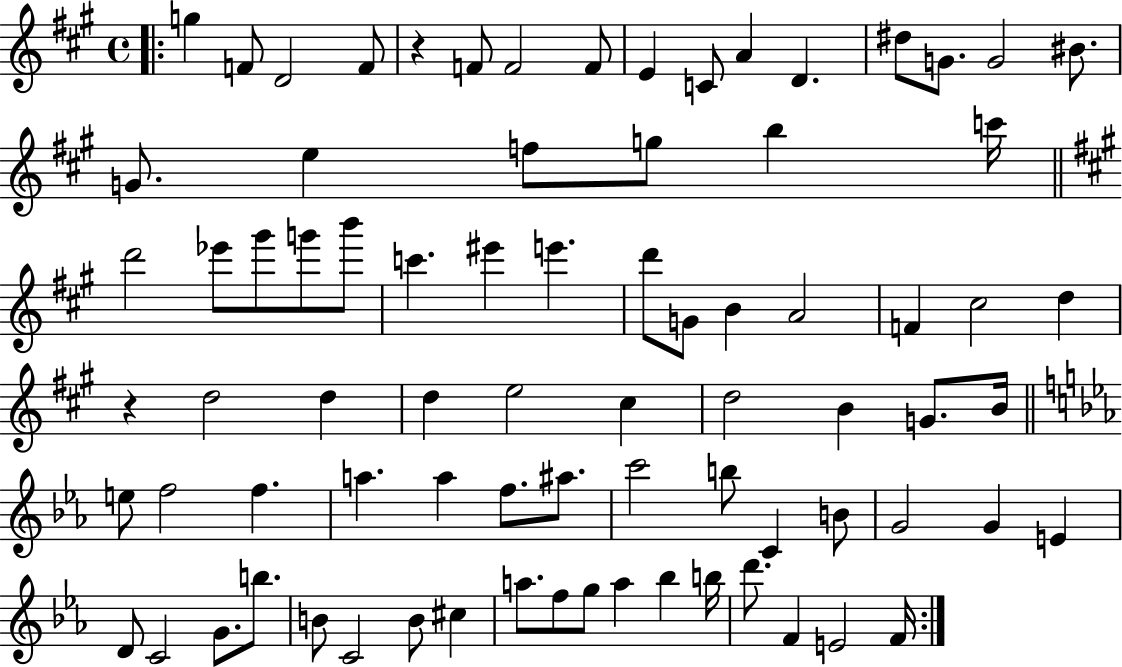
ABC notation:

X:1
T:
M:C
L:1/8
K:A
|: =g2 =F D4 =F | z2 =F =F4 =F | E2 =C A2 D3 | ^d =G3/2 =G4 ^B3/2 |
=G3/2 e2 =f =g b2 =c'/2 ||
K:A
d'4 _e' g' =g' b' | =c'3 ^e'2 =e'3 | d' =G B2 A4 | =F2 c4 d2 |
z2 d4 d2 | d2 e4 c2 | d4 B2 =G3/2 B/2 ||
K:Eb
=e f4 f3 | =a3 =a2 f3/2 ^a3/2 | c'4 =b C2 =B | G4 G2 =E2 |
D C4 G3/2 =b3/2 | =B C4 =B ^c2 | =a3/2 f g =a2 b2 =b/2 | d'3/2 F2 =E4 F/2 :|